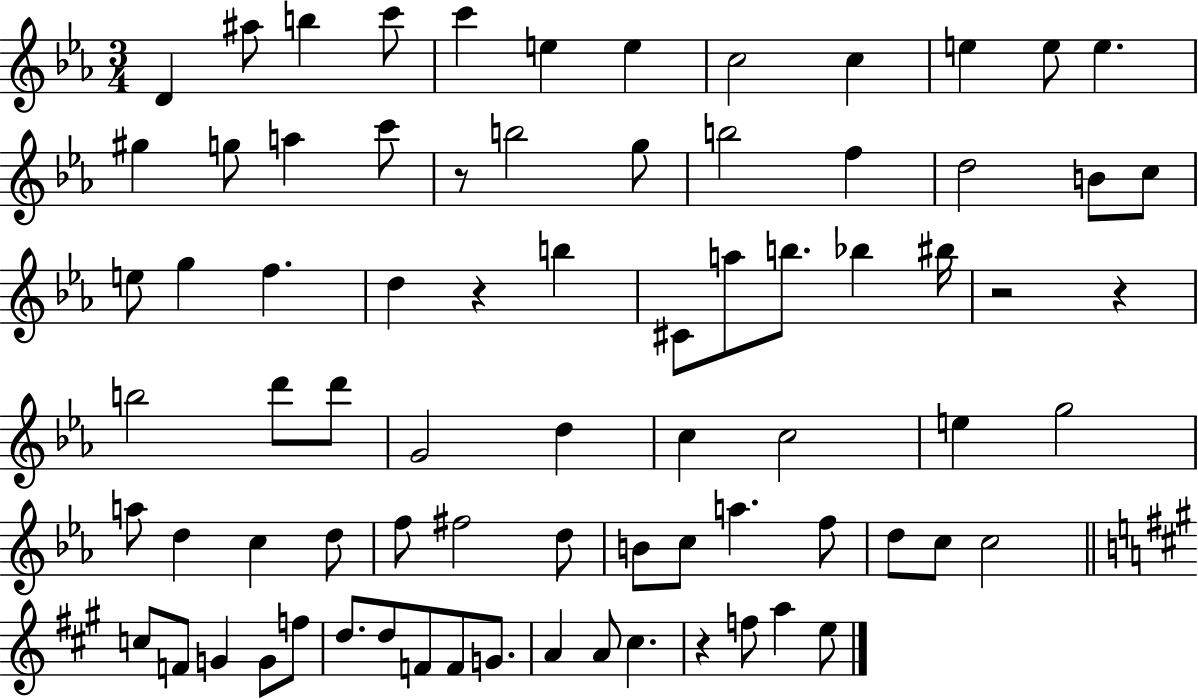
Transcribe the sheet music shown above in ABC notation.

X:1
T:
M:3/4
L:1/8
K:Eb
D2 ^a =b2 c' | c'2 =e2 =e2 | c4 c2 | =e2 =e =e3 |
^g2 =g =a2 c' | z =b4 g | =b4 f2 | d4 =B c |
=e g2 f3 | d2 z2 =b2 | ^C =a =b3/2 _b2 ^b/2 | z4 z2 |
=b4 d' d' | G4 d2 | c2 c4 | =e2 g4 |
=a d2 c2 d | f ^f4 d | =B c =a3 f | d c c4 ||
K:A
=c =F =G2 =G =f | d3/2 d =F =F =G3/2 | A2 A c3 | z2 =f a2 e |]